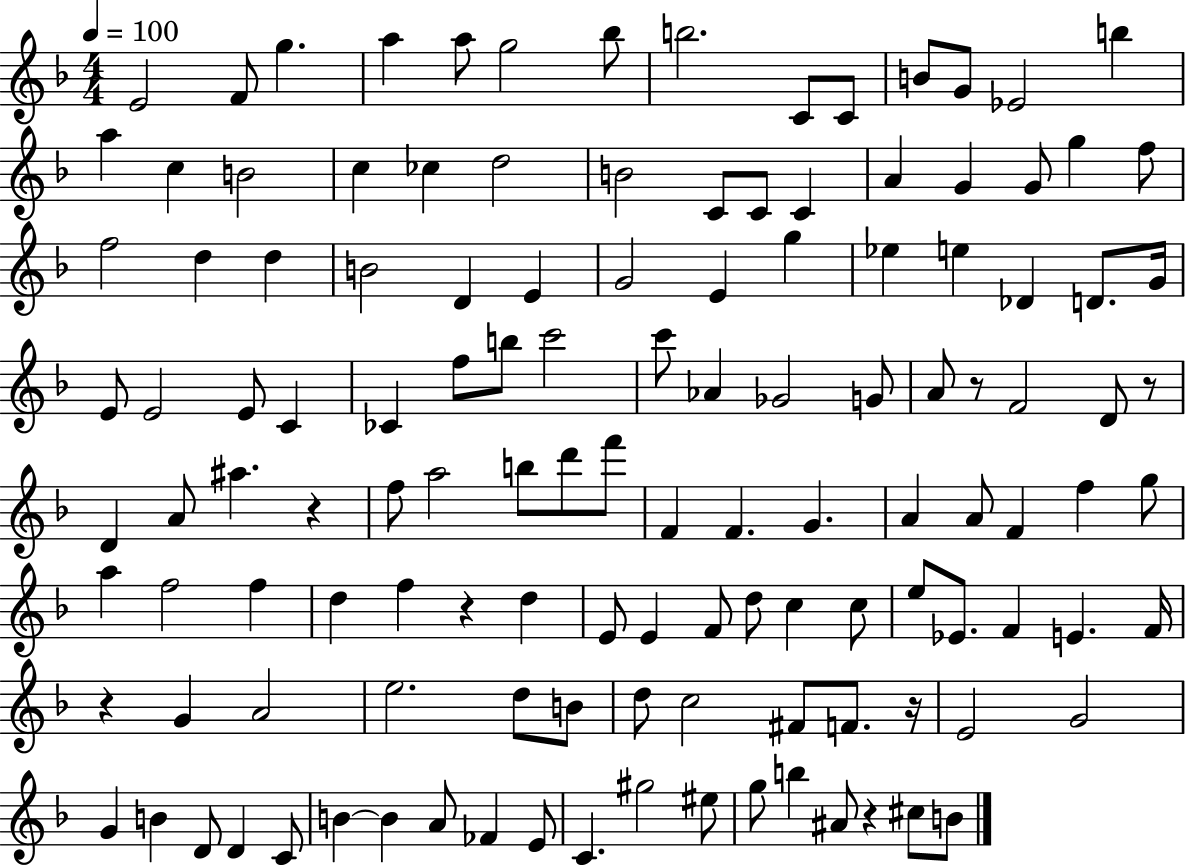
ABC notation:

X:1
T:
M:4/4
L:1/8
Q:1/4=100
K:F
E4 F g3 | a2 a g4 b | =b6 C C | =B G _E4 =b2 |
a2 c2 =B4 | c2 _c2 d4 | =B4 C C C2 | A2 G2 G g2 f |
f4 d2 d2 | =B4 D2 E2 | G4 E2 g2 | _e2 =e2 _D2 =D3/2 G/2 |
E E4 E C2 | _C2 f =b =c'4 | c' _A2 _G4 =G | A z F4 D z |
D2 A ^a3 z2 | f a4 =b d' f' | F2 F3 G3 | A2 A F2 f2 g |
a2 f4 f2 | d2 f2 z2 d2 | E E2 F d c2 c | e _E3/2 F2 =E3 F/2 |
z2 G2 A4 | e6 d =B | d c4 ^F =F3/2 z/2 | E4 G4 |
G2 =B2 D D2 C | =B2- =B2 A _F2 E | C3 ^g4 ^e | g =b2 ^A z2 ^c =B |]